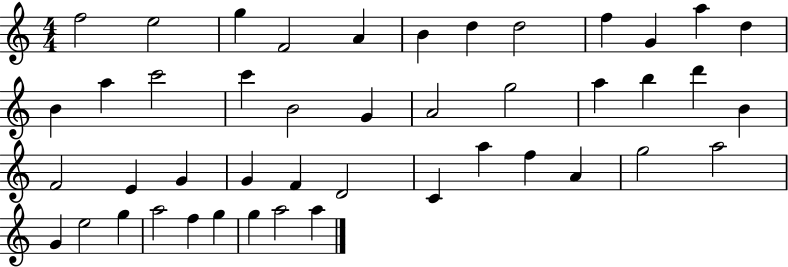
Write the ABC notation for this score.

X:1
T:
M:4/4
L:1/8
K:C
f4 e4 | g2 F4 A2 | B2 d2 d4 | f2 G2 a2 d2 |
B2 a2 c'4 | c'2 B4 G2 | A4 g4 | a2 b2 d'2 B2 |
F4 E2 G2 | G2 F2 D4 | C2 a2 f2 A2 | g4 a4 |
G2 e4 g2 | a4 f2 g2 | g2 a4 a2 |]